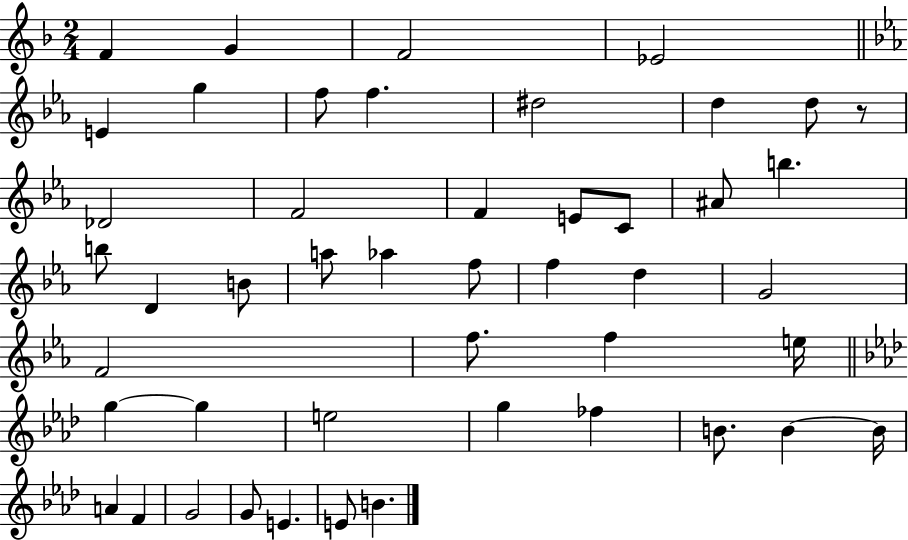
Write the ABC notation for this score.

X:1
T:
M:2/4
L:1/8
K:F
F2 G2 | F4 | _E4 ||
K:Cm
=E2 g2 | f f3 | ^d4 | d2 d z |
_D4 | F4 | F2 =E C | ^A =b3 |
=b D2 =B | =a _a2 f | f2 d2 | G4 |
F4 | f3/2 f2 =e/2 ||
K:Ab
g2- g2 | =e4 | g2 _f2 | =B3/2 =B2- =B/2 |
=A2 F2 | G4 | G =E3 | =E =B3 |]